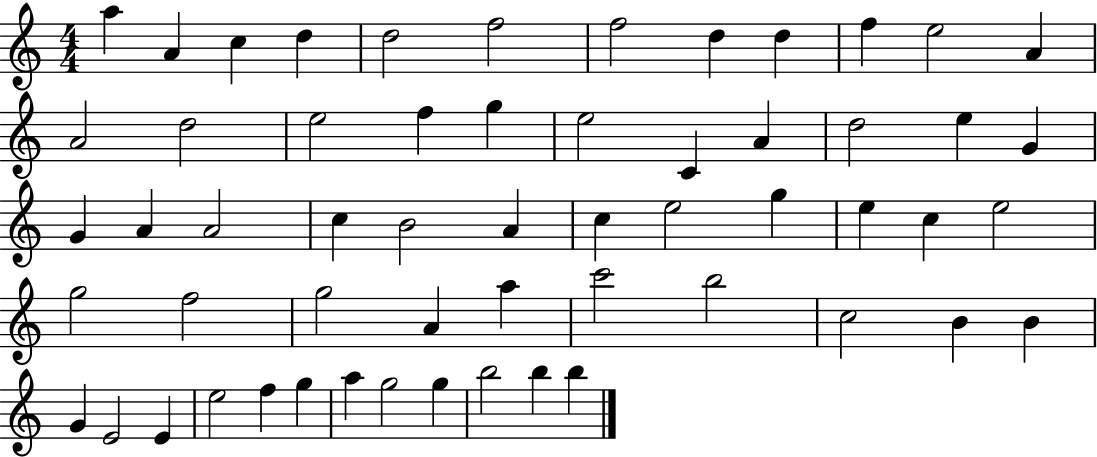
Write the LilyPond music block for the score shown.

{
  \clef treble
  \numericTimeSignature
  \time 4/4
  \key c \major
  a''4 a'4 c''4 d''4 | d''2 f''2 | f''2 d''4 d''4 | f''4 e''2 a'4 | \break a'2 d''2 | e''2 f''4 g''4 | e''2 c'4 a'4 | d''2 e''4 g'4 | \break g'4 a'4 a'2 | c''4 b'2 a'4 | c''4 e''2 g''4 | e''4 c''4 e''2 | \break g''2 f''2 | g''2 a'4 a''4 | c'''2 b''2 | c''2 b'4 b'4 | \break g'4 e'2 e'4 | e''2 f''4 g''4 | a''4 g''2 g''4 | b''2 b''4 b''4 | \break \bar "|."
}